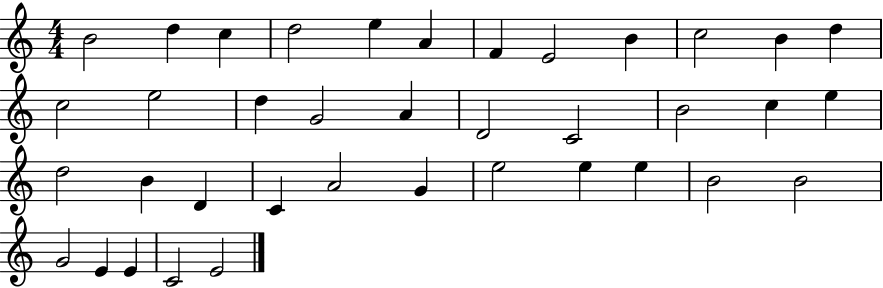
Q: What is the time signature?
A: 4/4